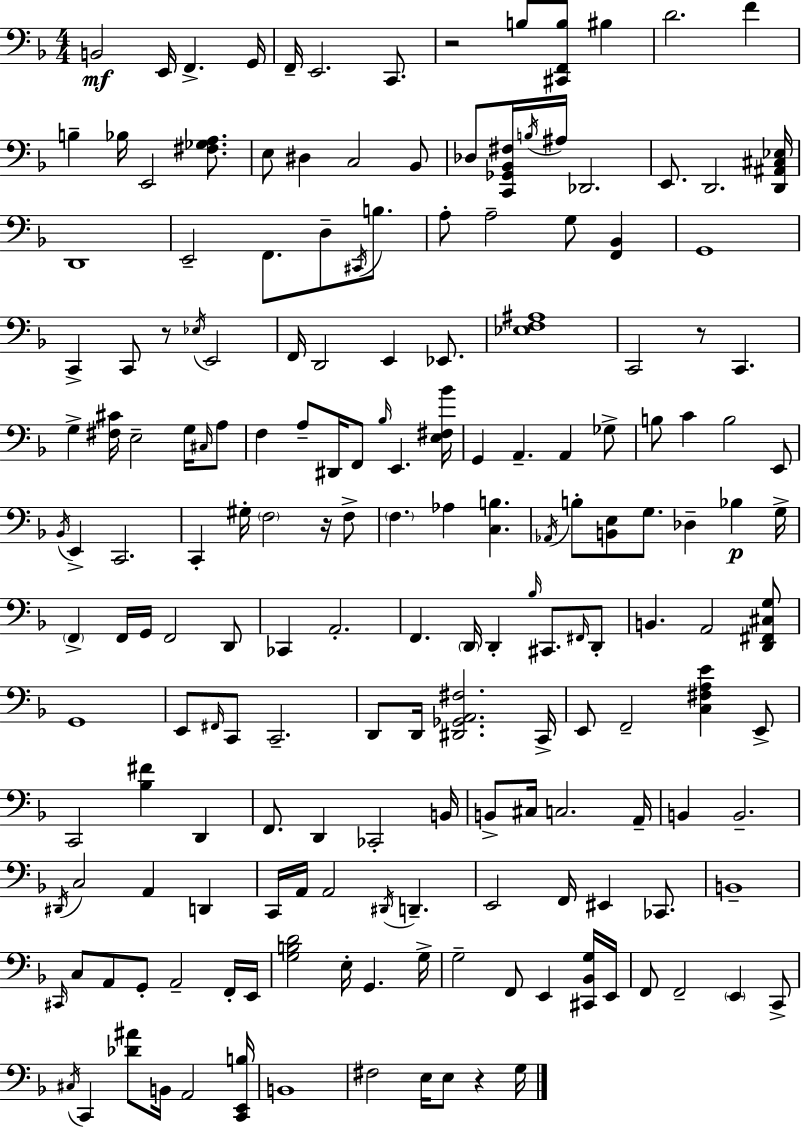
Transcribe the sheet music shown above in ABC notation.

X:1
T:
M:4/4
L:1/8
K:Dm clef=bass
!mf!=B,,4 E,,/2 !accent!F,,3 G,,/2 | !tenuto!F,,/2 E,,6 C,,3/2 | z4 =B, [^C,,F,,=B,] ^B,2 | D6 F2 |
!tenuto!=B,2 _B,/2 E,,4 [^F,_G,A,]3/2 | E, ^D,2 C,4 B,, | _D, [C,,_G,,B,,^F,]/2 {/=B,/2} ^A,/2 _D,,6 | E,,3/2 D,,6 [D,,^A,,^C,_E,]/2 |
D,,8 | !tenuto!E,,4 F,,3/2 !tenuto!D, {/^C,,/2} =B,3/2 | .A, !tenuto!A,4 G, [F,,B,,]2 | G,,8 |
!accent!C,,2 C,, z {/_E,/2} =E,,4 | F,,/2 D,,4 E,,2 _E,,3/2 | [_E,F,^A,]8 | C,,4 z C,,3 |
!accent!G,2 [^F,^C]/2 !tenuto!E,4 G,/2 {^C,/2} A, | F,2 !tenuto!A, ^D,,/2 F,, {B,/2} E,,3 [E,^F,B]/2 | G,,2 !tenuto!A,,3 A,,2 !accent!_G, | =B, C2 =B,4 E,, |
{/B,,/2} !accent!E,,2 C,,6 | .C,,2 .^G,/2 F,4 z/2 !accent!F, | F,3 _A,2 [C,=B,]3 | {/_A,,/2} .=B, [=B,,E,] G,3/2 !tenuto!_D,2 !p!_B,2 !accent!G,/2 |
!accent!F,,2 F,,/2 G,,/2 F,,4 D,, | _C,,2 .A,,6 | F,,3 D,,/2 .D,,2 {B,/2} ^C,,3/2 {^F,,/2} .D,, | =B,,3 A,,4 [D,,^F,,^C,G,] |
G,,8 | E,, {^F,,/2} C,, !tenuto!C,,6 | D,, D,,/2 [^D,,_G,,A,,^F,]6 !accent!C,,/2 | E,, !tenuto!F,,4 [C,^F,A,E]2 !accent!E,, |
C,,4 [B,^F]2 D,,2 | F,,3/2 D,,2 ._C,,4 =B,,/2 | !accent!=B,, ^C,/2 =C,6 !tenuto!A,,/2 | =B,,2 !tenuto!=B,,6 |
{/^D,,/2} C,4 A,,2 =D,,2 | C,,/2 A,,/2 A,,4 {/^D,,/2} !tenuto!=D,,3 | E,,4 F,,/2 ^E,,2 _C,,3/2 | !tenuto!=B,,8 |
{^C,,/2} =C, A,, .G,, !tenuto!A,,4 .F,,/2 E,,/2 | [G,=B,D]4 .E,/2 G,,3 !accent!G,/2 | !tenuto!G,4 F,, E,,2 [^C,,B,,G,]/2 E,,/2 | F,, !tenuto!F,,4 E,,2 !accent!C,, |
{/^C,/2} =C,,2 [_D^A] =B,,/2 =A,,4 [=C,,E,,=B,]/2 | =B,,8 | ^F,4 E,/2 E, z2 G,/2 |]